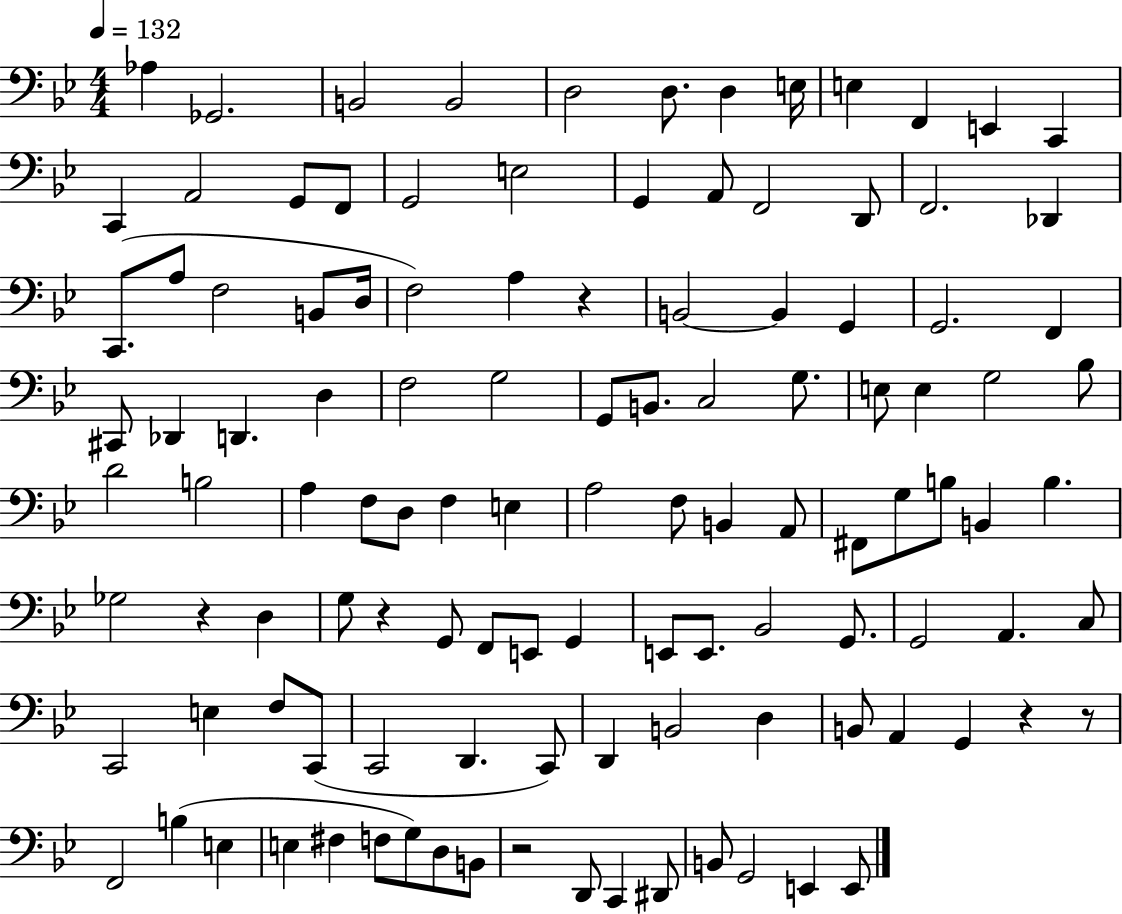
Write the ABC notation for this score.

X:1
T:
M:4/4
L:1/8
Q:1/4=132
K:Bb clef=bass
_A,2 _G,,6 | =B,,4 =B,,4 | D,4 D,3/2 D,2 =E,/2 | =E,2 F,,2 =E,,2 C,,2 |
C,,2 A,,4 G,, F,, | G,,4 =E,4 | G,,2 A,, F,,4 D,, | F,,6 _D,,2 |
(C,,3/2 A, F,4 =B,, D,/2 | F,4) A,2 z2 | =B,,4- =B,,2 G,,2 | G,,6 F,,2 |
^C,, _D,,2 =D,,3 =D,2 | F,4 G,4 | G,, =B,,3/2 C,4 G,3/2 | =E, =E,2 G,4 B, |
D4 =B,4 | A,2 F, D, F,2 =E,2 | A,4 F, =B,,2 A,, | ^F,, G, =B, =B,,2 =B,3 |
_G,4 z2 D,2 | G, z2 G,, F,, =E,, G,,2 | =E,, =E,,3/2 B,,4 G,,3/2 | G,,4 A,,3 C, |
C,,4 =E,2 F, (C,, | C,,4 D,,3 C,,) | D,,2 =B,,4 D,2 | =B,, A,,2 G,,2 z2 z |
F,,4 (=B,2 =E,2 | =E,2 ^F,2 =F, G,) D, =B,, | z4 D,, C,,2 ^D,, | =B,, G,,4 =E,,2 =E,, |]